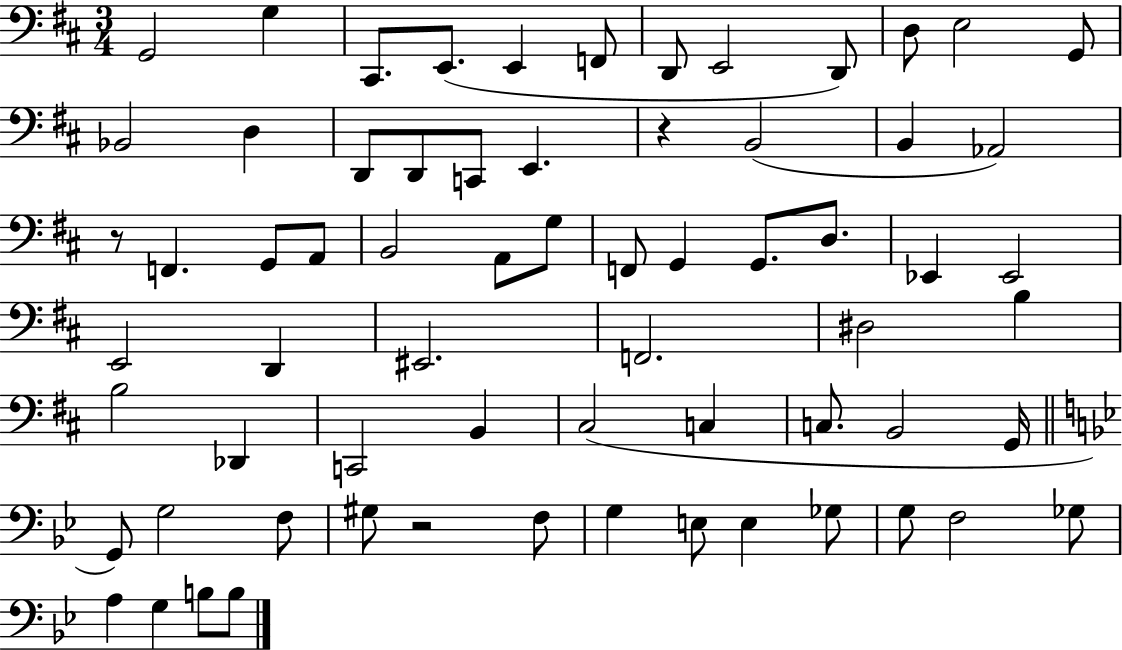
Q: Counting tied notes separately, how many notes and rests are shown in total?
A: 67